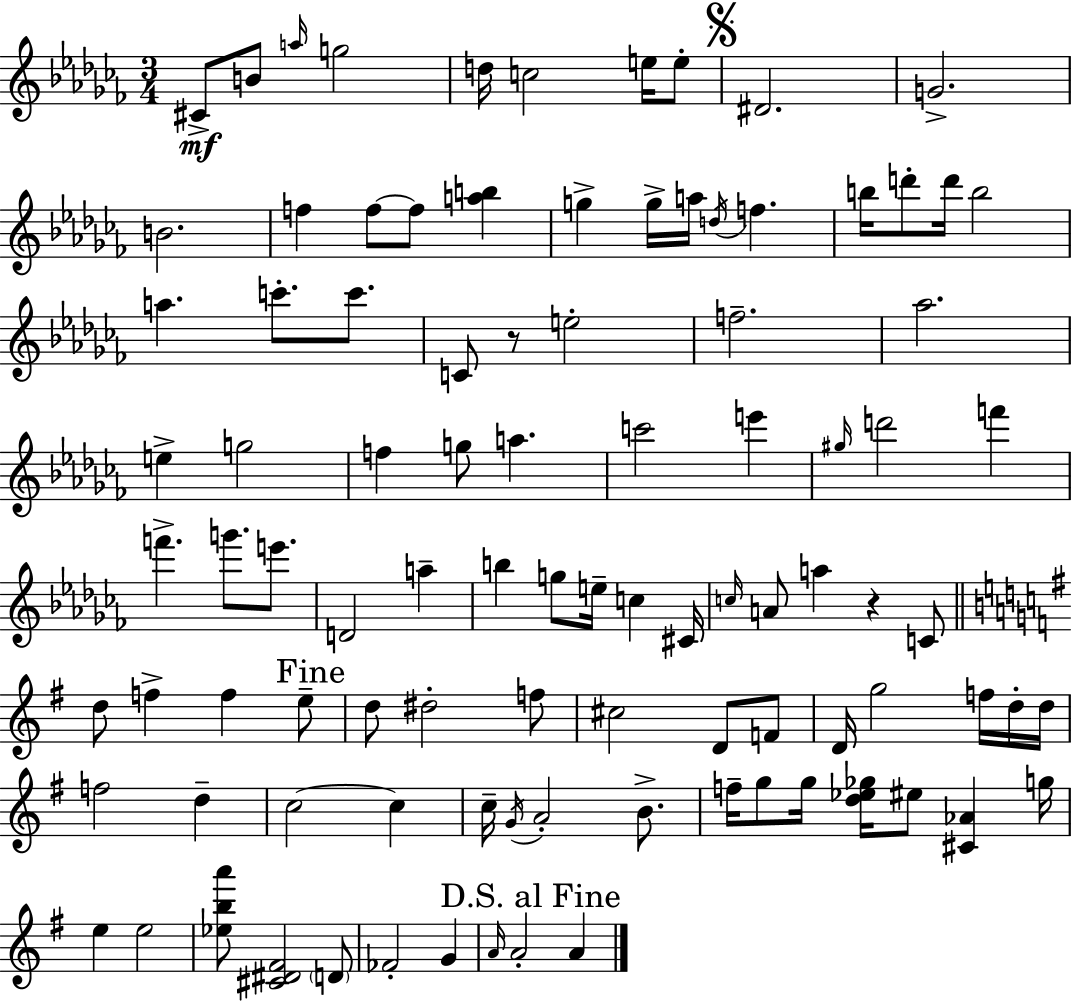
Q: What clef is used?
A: treble